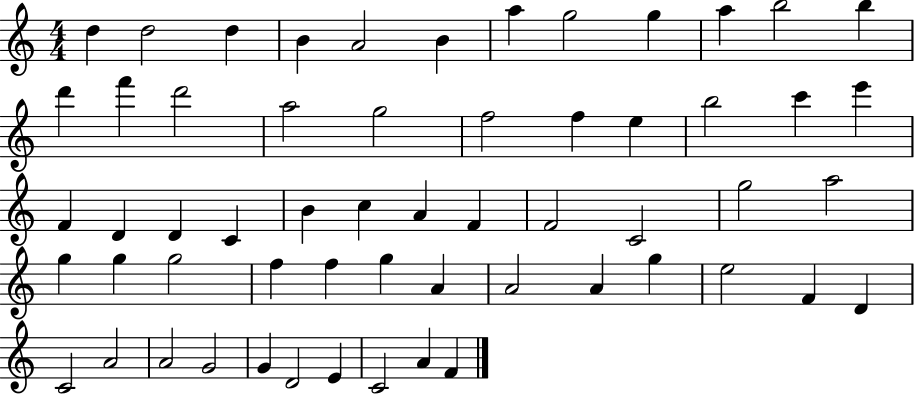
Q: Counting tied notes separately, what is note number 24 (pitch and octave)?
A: F4